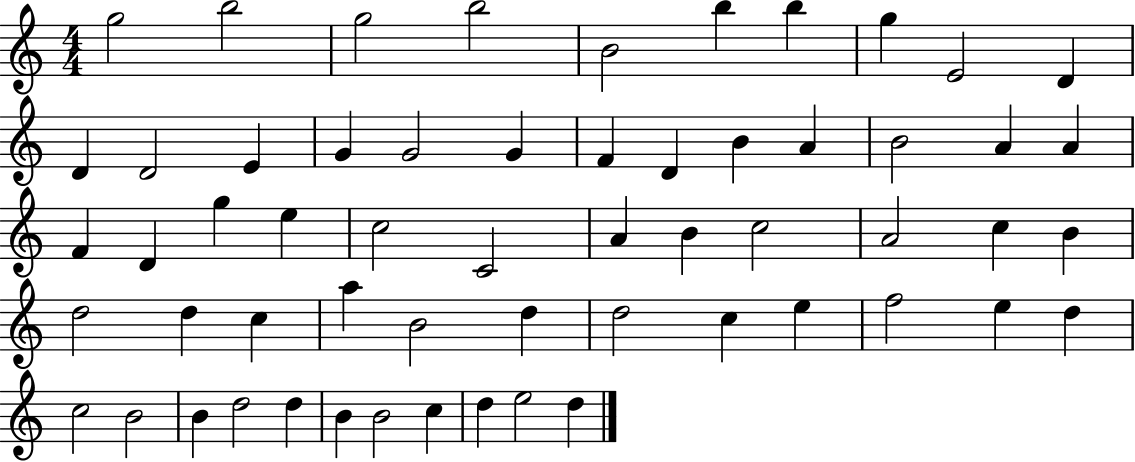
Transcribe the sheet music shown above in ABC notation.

X:1
T:
M:4/4
L:1/8
K:C
g4 b4 | g4 b4 | B4 b2 b2 | g2 E4 D2 |
D2 D4 E2 | G2 G4 G2 | F2 D2 B2 A2 | B4 A2 A2 |
F2 D2 g2 e2 | c4 C4 | A2 B2 c4 | A4 c2 B2 |
d4 d2 c2 | a2 B4 d2 | d4 c2 e2 | f4 e2 d2 |
c4 B4 | B2 d4 d2 | B2 B4 c2 | d2 e4 d2 |]